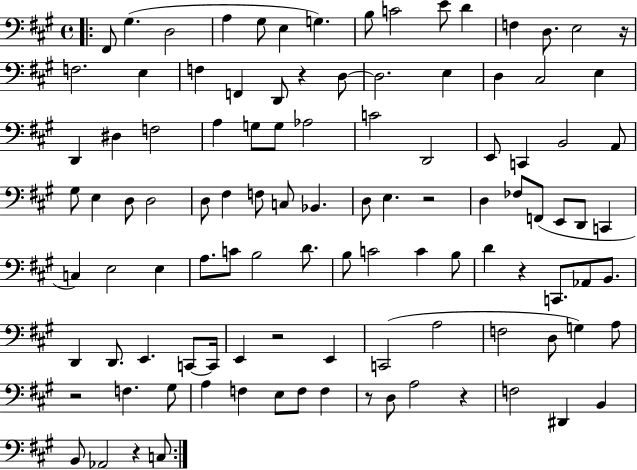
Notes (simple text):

F#2/e G#3/q. D3/h A3/q G#3/e E3/q G3/q. B3/e C4/h E4/e D4/q F3/q D3/e. E3/h R/s F3/h. E3/q F3/q F2/q D2/e R/q D3/e D3/h. E3/q D3/q C#3/h E3/q D2/q D#3/q F3/h A3/q G3/e G3/e Ab3/h C4/h D2/h E2/e C2/q B2/h A2/e G#3/e E3/q D3/e D3/h D3/e F#3/q F3/e C3/e Bb2/q. D3/e E3/q. R/h D3/q Fb3/e F2/e E2/e D2/e C2/q C3/q E3/h E3/q A3/e. C4/e B3/h D4/e. B3/e C4/h C4/q B3/e D4/q R/q C2/e. Ab2/e B2/e. D2/q D2/e. E2/q. C2/e C2/s E2/q R/h E2/q C2/h A3/h F3/h D3/e G3/q A3/e R/h F3/q. G#3/e A3/q F3/q E3/e F3/e F3/q R/e D3/e A3/h R/q F3/h D#2/q B2/q B2/e Ab2/h R/q C3/e